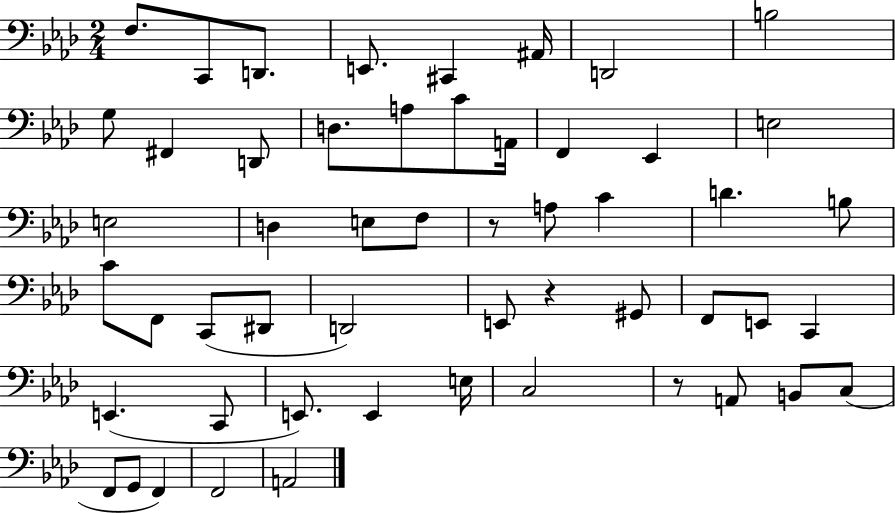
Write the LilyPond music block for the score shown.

{
  \clef bass
  \numericTimeSignature
  \time 2/4
  \key aes \major
  f8. c,8 d,8. | e,8. cis,4 ais,16 | d,2 | b2 | \break g8 fis,4 d,8 | d8. a8 c'8 a,16 | f,4 ees,4 | e2 | \break e2 | d4 e8 f8 | r8 a8 c'4 | d'4. b8 | \break c'8 f,8 c,8( dis,8 | d,2) | e,8 r4 gis,8 | f,8 e,8 c,4 | \break e,4.( c,8 | e,8.) e,4 e16 | c2 | r8 a,8 b,8 c8( | \break f,8 g,8 f,4) | f,2 | a,2 | \bar "|."
}